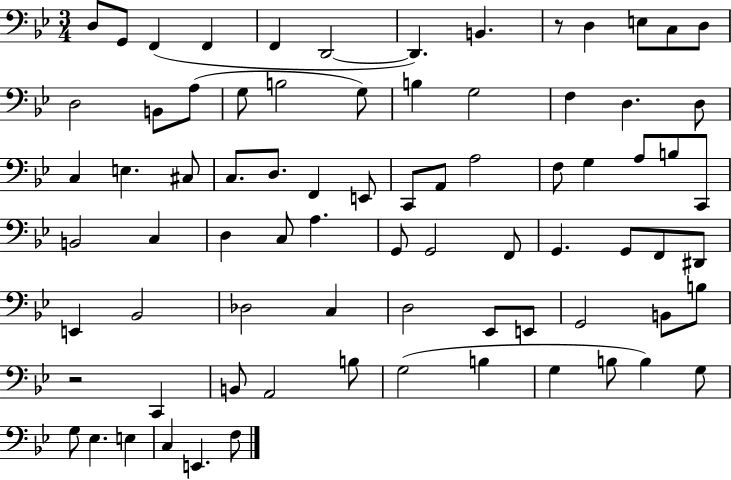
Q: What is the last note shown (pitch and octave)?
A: F3